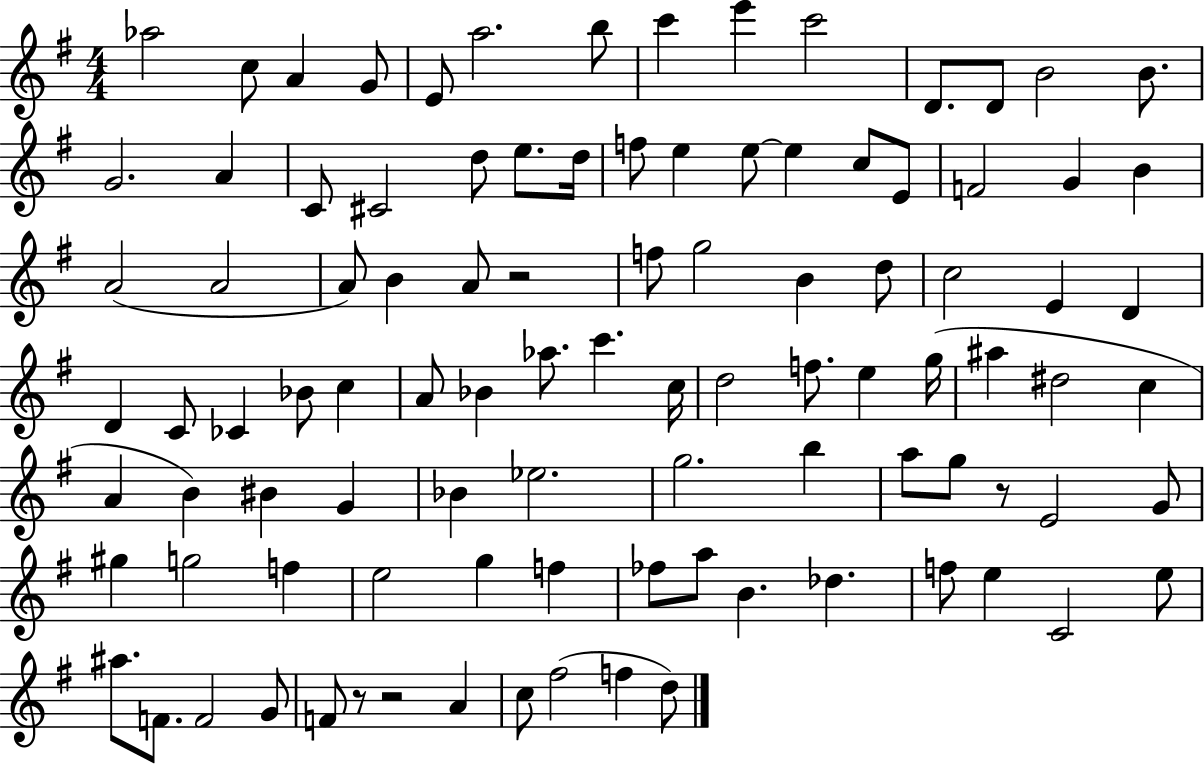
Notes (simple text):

Ab5/h C5/e A4/q G4/e E4/e A5/h. B5/e C6/q E6/q C6/h D4/e. D4/e B4/h B4/e. G4/h. A4/q C4/e C#4/h D5/e E5/e. D5/s F5/e E5/q E5/e E5/q C5/e E4/e F4/h G4/q B4/q A4/h A4/h A4/e B4/q A4/e R/h F5/e G5/h B4/q D5/e C5/h E4/q D4/q D4/q C4/e Cb4/q Bb4/e C5/q A4/e Bb4/q Ab5/e. C6/q. C5/s D5/h F5/e. E5/q G5/s A#5/q D#5/h C5/q A4/q B4/q B#4/q G4/q Bb4/q Eb5/h. G5/h. B5/q A5/e G5/e R/e E4/h G4/e G#5/q G5/h F5/q E5/h G5/q F5/q Fb5/e A5/e B4/q. Db5/q. F5/e E5/q C4/h E5/e A#5/e. F4/e. F4/h G4/e F4/e R/e R/h A4/q C5/e F#5/h F5/q D5/e